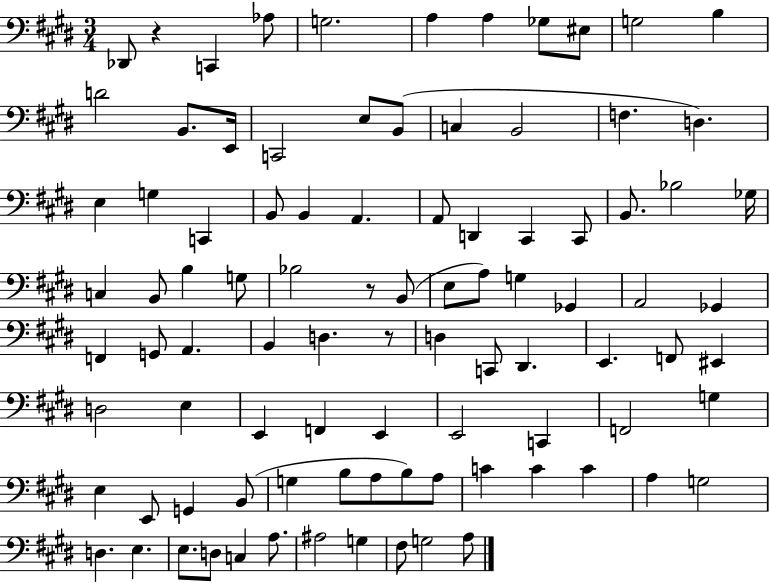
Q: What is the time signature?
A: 3/4